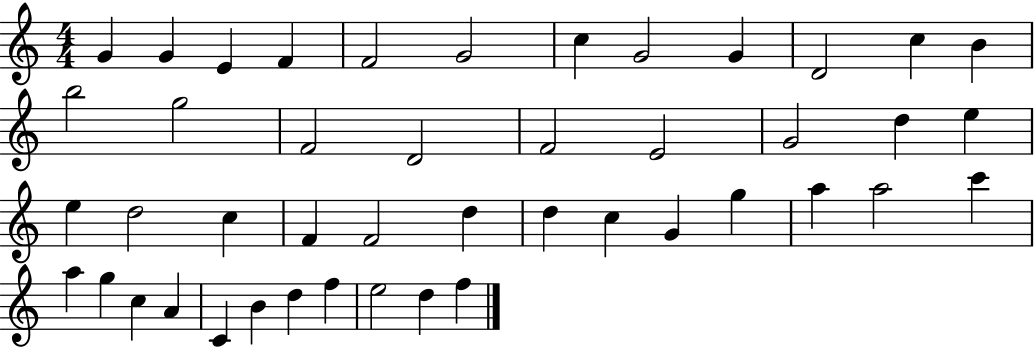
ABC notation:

X:1
T:
M:4/4
L:1/8
K:C
G2 G2 E2 F2 | F4 G4 | c2 G4 G2 | D4 c2 B2 |
b4 g4 | F4 D4 | F4 E4 | G4 d2 e2 |
e2 d4 c2 | F2 F4 d2 | d2 c2 G2 g2 | a2 a4 c'2 |
a2 g2 c2 A2 | C2 B2 d2 f2 | e4 d2 f2 |]